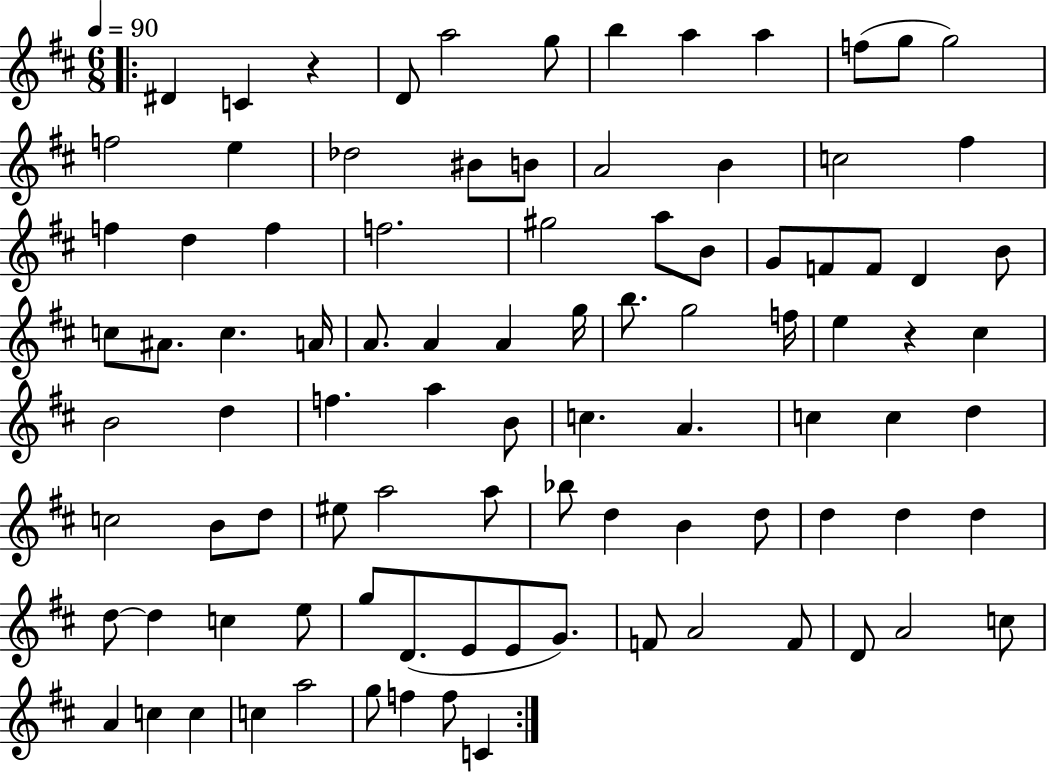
D#4/q C4/q R/q D4/e A5/h G5/e B5/q A5/q A5/q F5/e G5/e G5/h F5/h E5/q Db5/h B#4/e B4/e A4/h B4/q C5/h F#5/q F5/q D5/q F5/q F5/h. G#5/h A5/e B4/e G4/e F4/e F4/e D4/q B4/e C5/e A#4/e. C5/q. A4/s A4/e. A4/q A4/q G5/s B5/e. G5/h F5/s E5/q R/q C#5/q B4/h D5/q F5/q. A5/q B4/e C5/q. A4/q. C5/q C5/q D5/q C5/h B4/e D5/e E#5/e A5/h A5/e Bb5/e D5/q B4/q D5/e D5/q D5/q D5/q D5/e D5/q C5/q E5/e G5/e D4/e. E4/e E4/e G4/e. F4/e A4/h F4/e D4/e A4/h C5/e A4/q C5/q C5/q C5/q A5/h G5/e F5/q F5/e C4/q